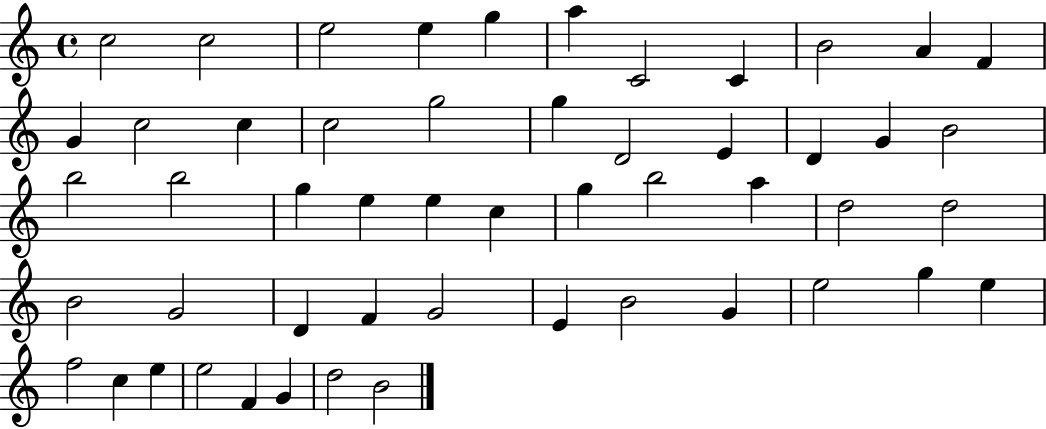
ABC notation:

X:1
T:
M:C
L:1/8
K:C
c4 c4 | e4 e2 g2 | a2 C4 C2 | B4 A2 F2 |
G2 c4 c2 | c4 g4 | g2 D4 E2 | D2 G2 B4 |
b4 b4 | g2 e2 e2 c2 | g2 b4 a2 | d4 d4 |
B4 G4 | D2 F2 G4 | E2 B4 G2 | e4 g2 e2 |
f4 c2 e2 | e4 F2 G2 | d4 B4 |]